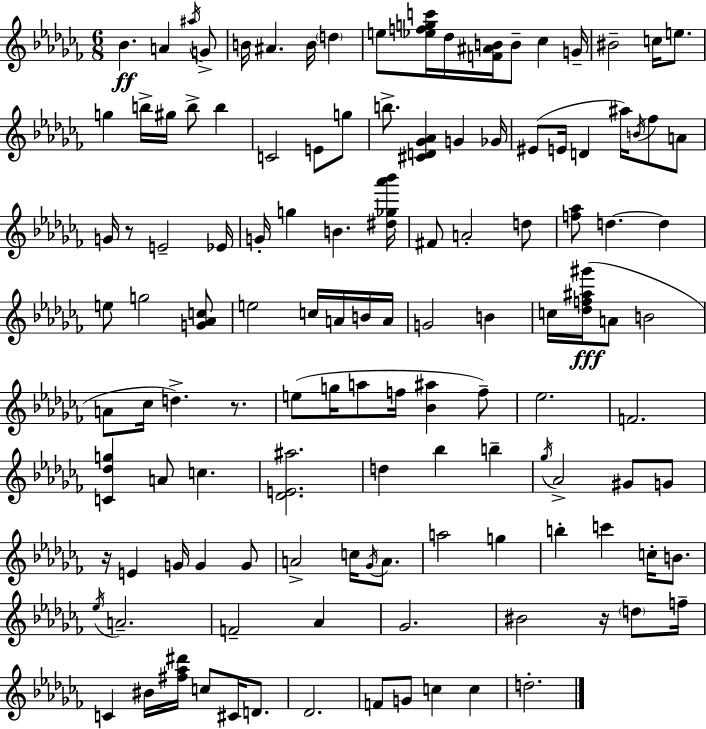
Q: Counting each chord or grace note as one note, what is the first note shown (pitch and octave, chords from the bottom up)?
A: Bb4